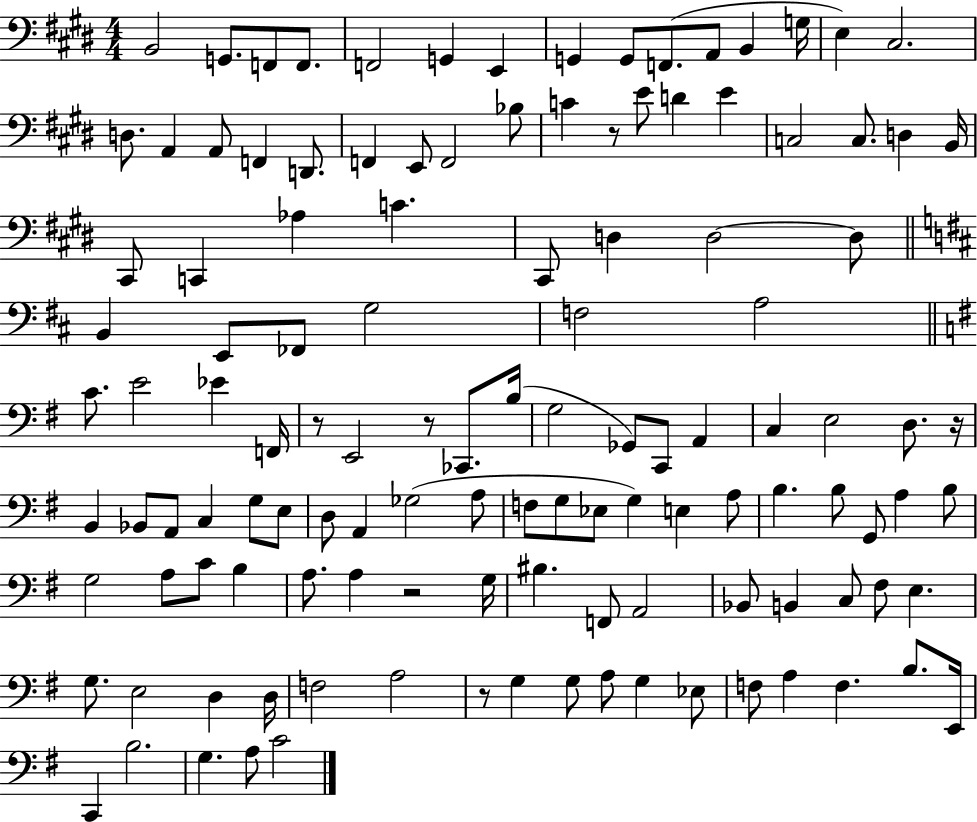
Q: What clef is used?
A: bass